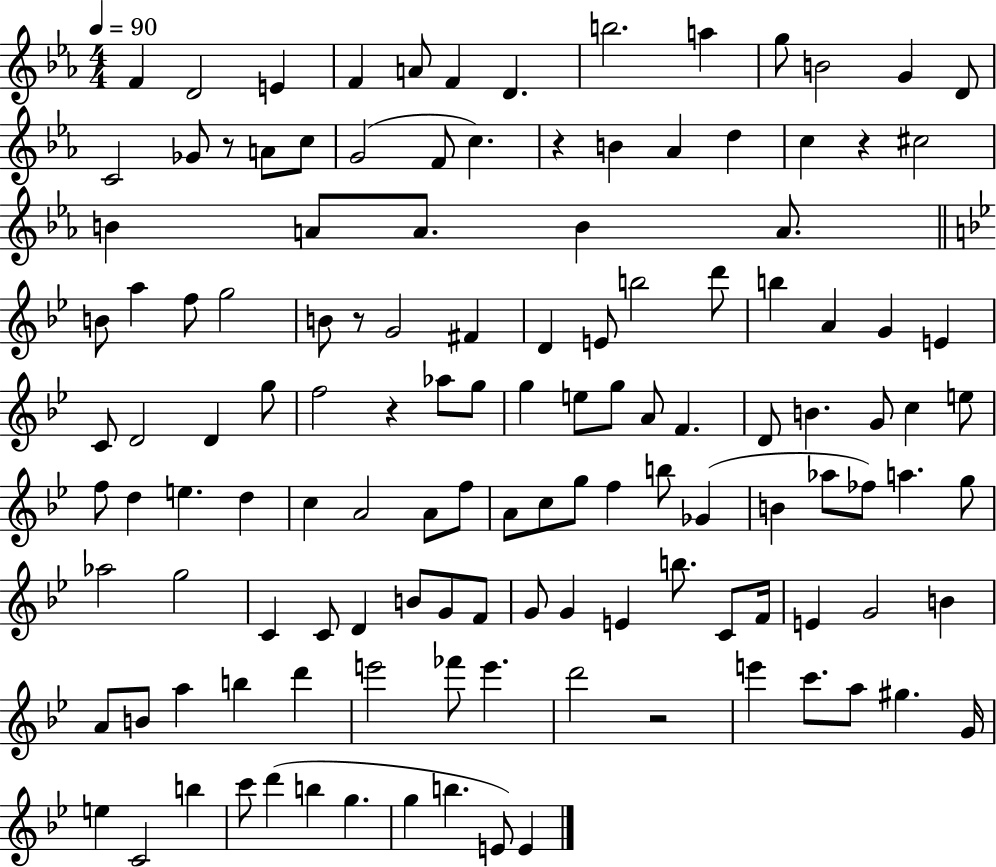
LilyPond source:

{
  \clef treble
  \numericTimeSignature
  \time 4/4
  \key ees \major
  \tempo 4 = 90
  f'4 d'2 e'4 | f'4 a'8 f'4 d'4. | b''2. a''4 | g''8 b'2 g'4 d'8 | \break c'2 ges'8 r8 a'8 c''8 | g'2( f'8 c''4.) | r4 b'4 aes'4 d''4 | c''4 r4 cis''2 | \break b'4 a'8 a'8. b'4 a'8. | \bar "||" \break \key bes \major b'8 a''4 f''8 g''2 | b'8 r8 g'2 fis'4 | d'4 e'8 b''2 d'''8 | b''4 a'4 g'4 e'4 | \break c'8 d'2 d'4 g''8 | f''2 r4 aes''8 g''8 | g''4 e''8 g''8 a'8 f'4. | d'8 b'4. g'8 c''4 e''8 | \break f''8 d''4 e''4. d''4 | c''4 a'2 a'8 f''8 | a'8 c''8 g''8 f''4 b''8 ges'4( | b'4 aes''8 fes''8) a''4. g''8 | \break aes''2 g''2 | c'4 c'8 d'4 b'8 g'8 f'8 | g'8 g'4 e'4 b''8. c'8 f'16 | e'4 g'2 b'4 | \break a'8 b'8 a''4 b''4 d'''4 | e'''2 fes'''8 e'''4. | d'''2 r2 | e'''4 c'''8. a''8 gis''4. g'16 | \break e''4 c'2 b''4 | c'''8 d'''4( b''4 g''4. | g''4 b''4. e'8) e'4 | \bar "|."
}